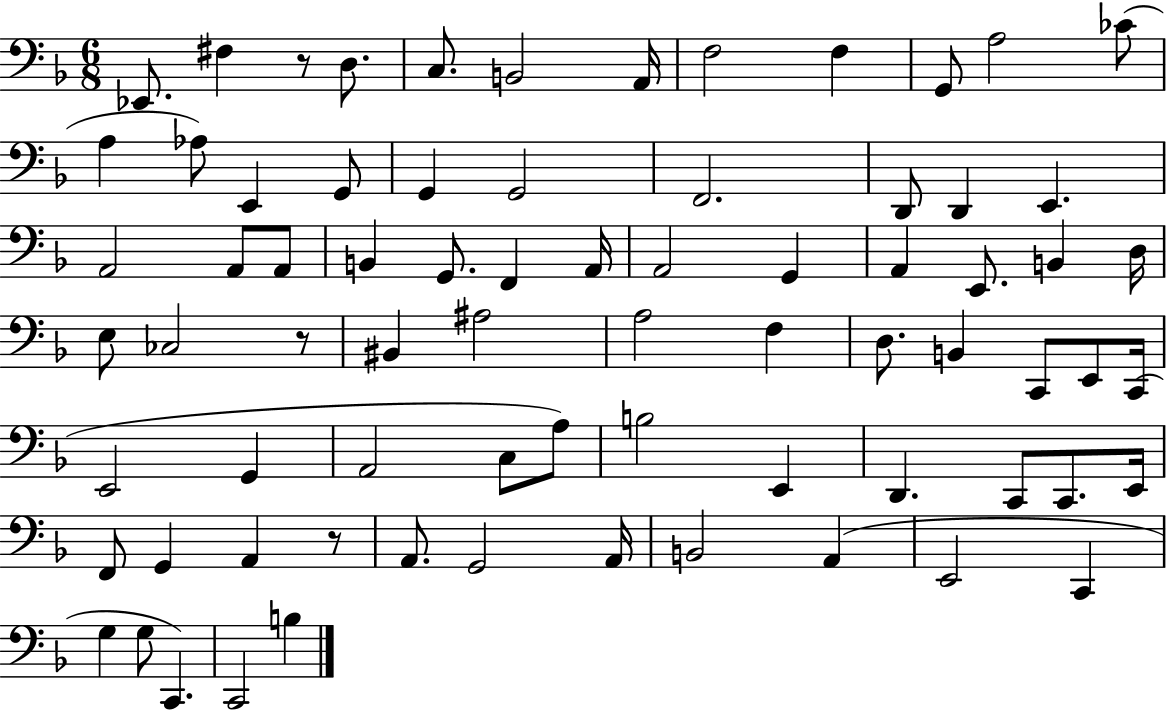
Eb2/e. F#3/q R/e D3/e. C3/e. B2/h A2/s F3/h F3/q G2/e A3/h Cb4/e A3/q Ab3/e E2/q G2/e G2/q G2/h F2/h. D2/e D2/q E2/q. A2/h A2/e A2/e B2/q G2/e. F2/q A2/s A2/h G2/q A2/q E2/e. B2/q D3/s E3/e Cb3/h R/e B#2/q A#3/h A3/h F3/q D3/e. B2/q C2/e E2/e C2/s E2/h G2/q A2/h C3/e A3/e B3/h E2/q D2/q. C2/e C2/e. E2/s F2/e G2/q A2/q R/e A2/e. G2/h A2/s B2/h A2/q E2/h C2/q G3/q G3/e C2/q. C2/h B3/q